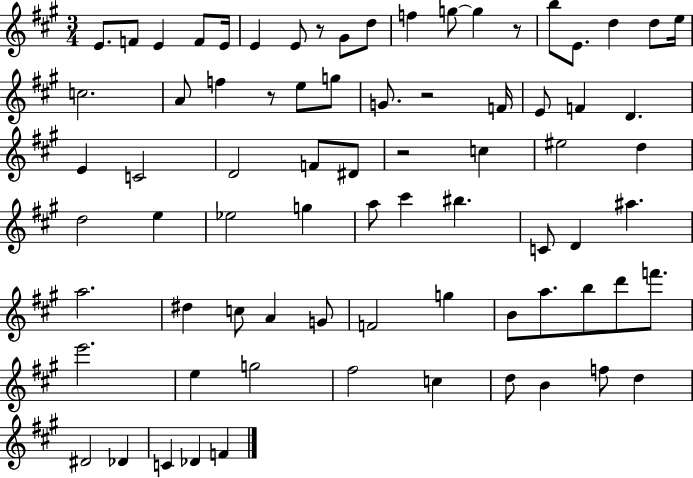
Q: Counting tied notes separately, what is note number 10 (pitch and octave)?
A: F5